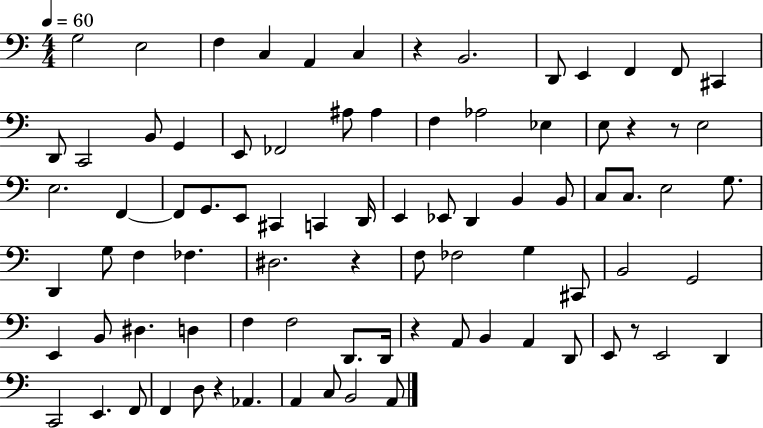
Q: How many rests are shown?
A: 7